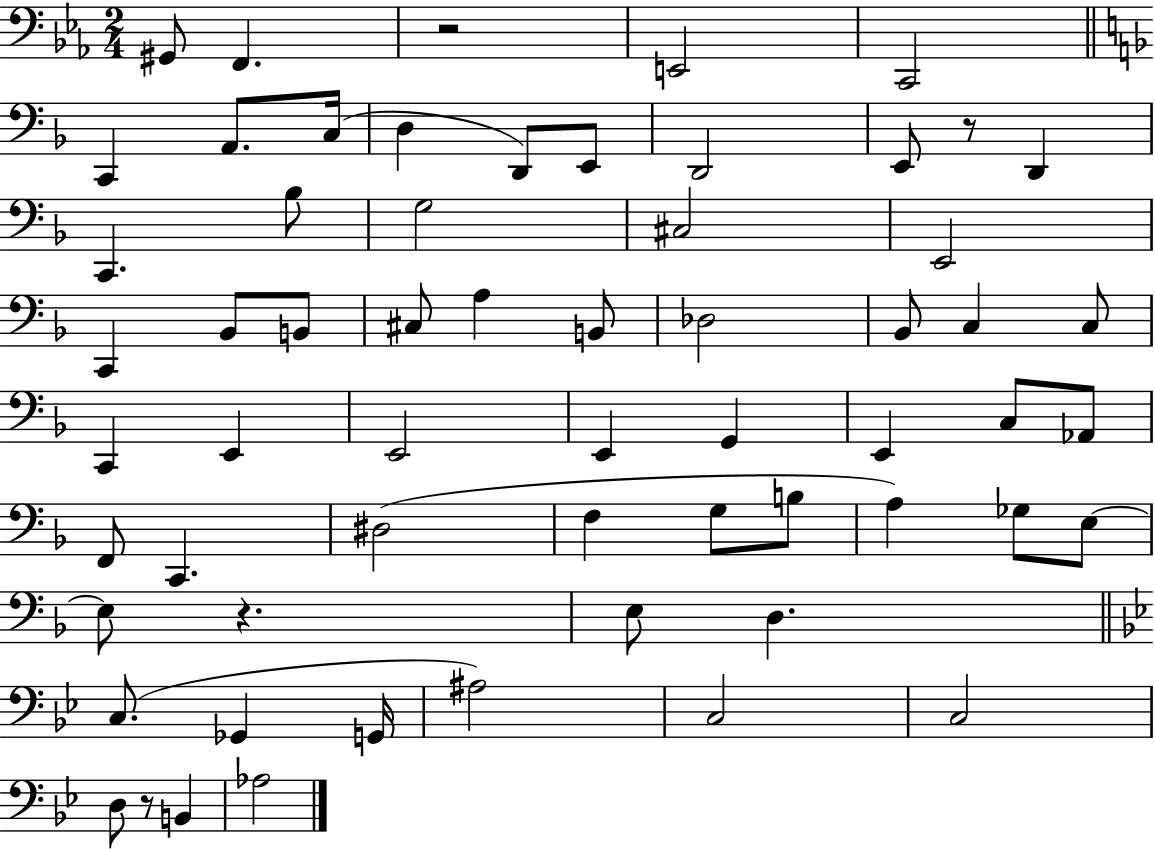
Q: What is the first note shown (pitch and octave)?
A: G#2